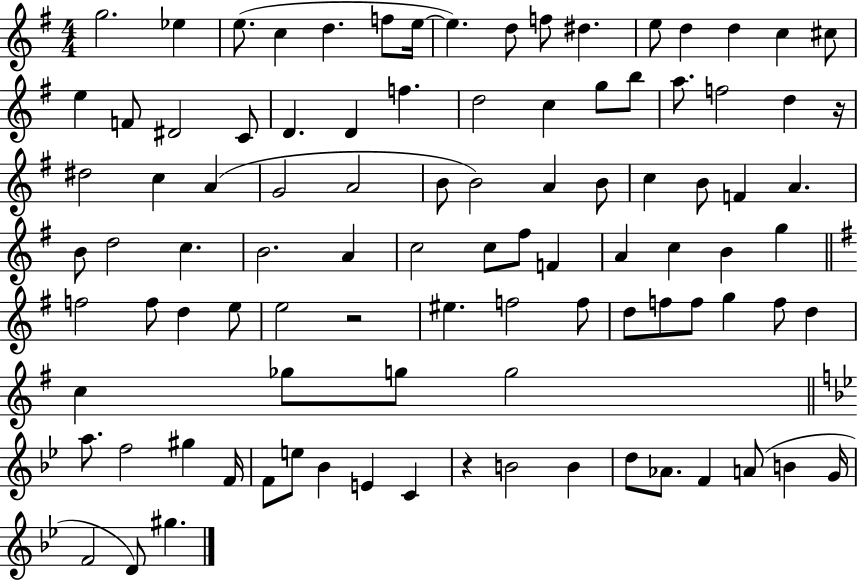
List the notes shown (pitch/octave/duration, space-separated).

G5/h. Eb5/q E5/e. C5/q D5/q. F5/e E5/s E5/q. D5/e F5/e D#5/q. E5/e D5/q D5/q C5/q C#5/e E5/q F4/e D#4/h C4/e D4/q. D4/q F5/q. D5/h C5/q G5/e B5/e A5/e. F5/h D5/q R/s D#5/h C5/q A4/q G4/h A4/h B4/e B4/h A4/q B4/e C5/q B4/e F4/q A4/q. B4/e D5/h C5/q. B4/h. A4/q C5/h C5/e F#5/e F4/q A4/q C5/q B4/q G5/q F5/h F5/e D5/q E5/e E5/h R/h E#5/q. F5/h F5/e D5/e F5/e F5/e G5/q F5/e D5/q C5/q Gb5/e G5/e G5/h A5/e. F5/h G#5/q F4/s F4/e E5/e Bb4/q E4/q C4/q R/q B4/h B4/q D5/e Ab4/e. F4/q A4/e B4/q G4/s F4/h D4/e G#5/q.